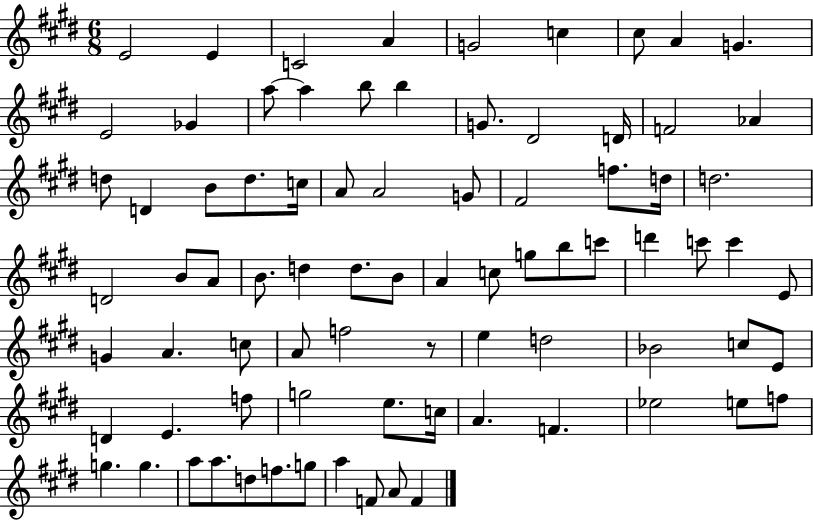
{
  \clef treble
  \numericTimeSignature
  \time 6/8
  \key e \major
  e'2 e'4 | c'2 a'4 | g'2 c''4 | cis''8 a'4 g'4. | \break e'2 ges'4 | a''8~ a''4 b''8 b''4 | g'8. dis'2 d'16 | f'2 aes'4 | \break d''8 d'4 b'8 d''8. c''16 | a'8 a'2 g'8 | fis'2 f''8. d''16 | d''2. | \break d'2 b'8 a'8 | b'8. d''4 d''8. b'8 | a'4 c''8 g''8 b''8 c'''8 | d'''4 c'''8 c'''4 e'8 | \break g'4 a'4. c''8 | a'8 f''2 r8 | e''4 d''2 | bes'2 c''8 e'8 | \break d'4 e'4. f''8 | g''2 e''8. c''16 | a'4. f'4. | ees''2 e''8 f''8 | \break g''4. g''4. | a''8 a''8. d''8 f''8. g''8 | a''4 f'8 a'8 f'4 | \bar "|."
}